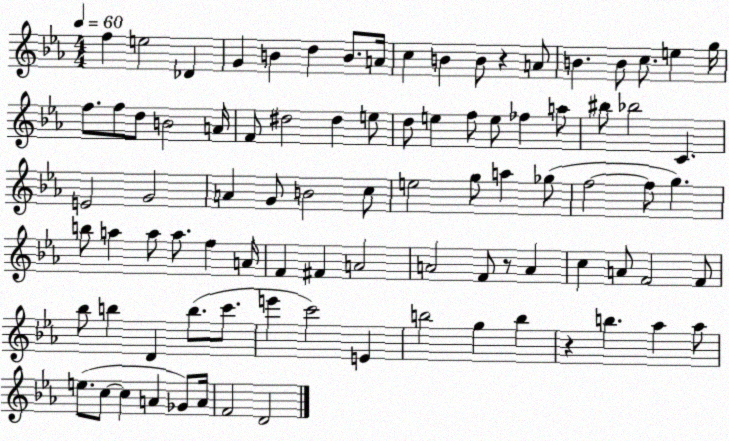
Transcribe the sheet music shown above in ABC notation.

X:1
T:
M:4/4
L:1/8
Q:1/4=60
K:Eb
f2 =e4 _D2 | G2 =B2 d2 =B3/2 =A/2 | c2 =B2 =B z2 =A | =B3 =B c3/2 =e2 g/2 |
f3/2 f d =B4 =A/2 | F ^d4 ^d2 =e | d =e2 f =e _f2 =a | ^b _b4 C3 |
=E4 G4 | =A2 G =B4 c | =e4 g =a2 (_g | f4- f g3) |
=b =a2 =a =a3/2 f2 =A/2 | F2 ^F2 =A4 | =A4 F z =A2 | c2 =A F4 F |
b =b2 D2 (=b3/2 c'3/2 | =e'2 c'4) =E2 | =b4 g2 =b2 | z2 =b3 a2 a |
(=e3/2 c- c2 =A2 _G) =A/2 | F4 D4 |]